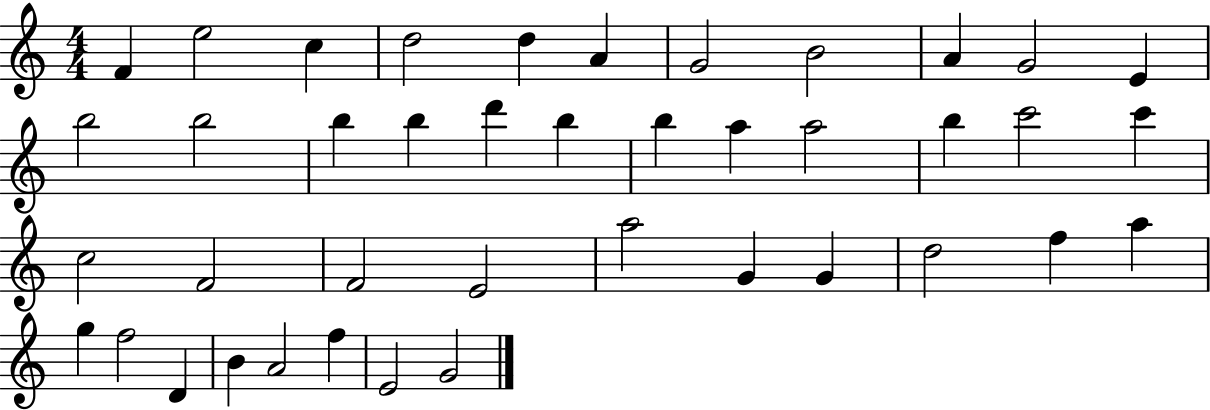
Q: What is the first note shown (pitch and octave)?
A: F4